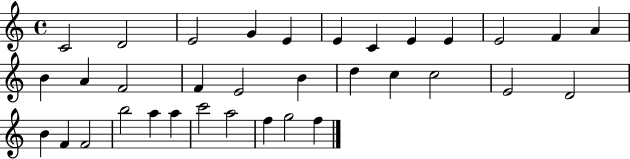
C4/h D4/h E4/h G4/q E4/q E4/q C4/q E4/q E4/q E4/h F4/q A4/q B4/q A4/q F4/h F4/q E4/h B4/q D5/q C5/q C5/h E4/h D4/h B4/q F4/q F4/h B5/h A5/q A5/q C6/h A5/h F5/q G5/h F5/q